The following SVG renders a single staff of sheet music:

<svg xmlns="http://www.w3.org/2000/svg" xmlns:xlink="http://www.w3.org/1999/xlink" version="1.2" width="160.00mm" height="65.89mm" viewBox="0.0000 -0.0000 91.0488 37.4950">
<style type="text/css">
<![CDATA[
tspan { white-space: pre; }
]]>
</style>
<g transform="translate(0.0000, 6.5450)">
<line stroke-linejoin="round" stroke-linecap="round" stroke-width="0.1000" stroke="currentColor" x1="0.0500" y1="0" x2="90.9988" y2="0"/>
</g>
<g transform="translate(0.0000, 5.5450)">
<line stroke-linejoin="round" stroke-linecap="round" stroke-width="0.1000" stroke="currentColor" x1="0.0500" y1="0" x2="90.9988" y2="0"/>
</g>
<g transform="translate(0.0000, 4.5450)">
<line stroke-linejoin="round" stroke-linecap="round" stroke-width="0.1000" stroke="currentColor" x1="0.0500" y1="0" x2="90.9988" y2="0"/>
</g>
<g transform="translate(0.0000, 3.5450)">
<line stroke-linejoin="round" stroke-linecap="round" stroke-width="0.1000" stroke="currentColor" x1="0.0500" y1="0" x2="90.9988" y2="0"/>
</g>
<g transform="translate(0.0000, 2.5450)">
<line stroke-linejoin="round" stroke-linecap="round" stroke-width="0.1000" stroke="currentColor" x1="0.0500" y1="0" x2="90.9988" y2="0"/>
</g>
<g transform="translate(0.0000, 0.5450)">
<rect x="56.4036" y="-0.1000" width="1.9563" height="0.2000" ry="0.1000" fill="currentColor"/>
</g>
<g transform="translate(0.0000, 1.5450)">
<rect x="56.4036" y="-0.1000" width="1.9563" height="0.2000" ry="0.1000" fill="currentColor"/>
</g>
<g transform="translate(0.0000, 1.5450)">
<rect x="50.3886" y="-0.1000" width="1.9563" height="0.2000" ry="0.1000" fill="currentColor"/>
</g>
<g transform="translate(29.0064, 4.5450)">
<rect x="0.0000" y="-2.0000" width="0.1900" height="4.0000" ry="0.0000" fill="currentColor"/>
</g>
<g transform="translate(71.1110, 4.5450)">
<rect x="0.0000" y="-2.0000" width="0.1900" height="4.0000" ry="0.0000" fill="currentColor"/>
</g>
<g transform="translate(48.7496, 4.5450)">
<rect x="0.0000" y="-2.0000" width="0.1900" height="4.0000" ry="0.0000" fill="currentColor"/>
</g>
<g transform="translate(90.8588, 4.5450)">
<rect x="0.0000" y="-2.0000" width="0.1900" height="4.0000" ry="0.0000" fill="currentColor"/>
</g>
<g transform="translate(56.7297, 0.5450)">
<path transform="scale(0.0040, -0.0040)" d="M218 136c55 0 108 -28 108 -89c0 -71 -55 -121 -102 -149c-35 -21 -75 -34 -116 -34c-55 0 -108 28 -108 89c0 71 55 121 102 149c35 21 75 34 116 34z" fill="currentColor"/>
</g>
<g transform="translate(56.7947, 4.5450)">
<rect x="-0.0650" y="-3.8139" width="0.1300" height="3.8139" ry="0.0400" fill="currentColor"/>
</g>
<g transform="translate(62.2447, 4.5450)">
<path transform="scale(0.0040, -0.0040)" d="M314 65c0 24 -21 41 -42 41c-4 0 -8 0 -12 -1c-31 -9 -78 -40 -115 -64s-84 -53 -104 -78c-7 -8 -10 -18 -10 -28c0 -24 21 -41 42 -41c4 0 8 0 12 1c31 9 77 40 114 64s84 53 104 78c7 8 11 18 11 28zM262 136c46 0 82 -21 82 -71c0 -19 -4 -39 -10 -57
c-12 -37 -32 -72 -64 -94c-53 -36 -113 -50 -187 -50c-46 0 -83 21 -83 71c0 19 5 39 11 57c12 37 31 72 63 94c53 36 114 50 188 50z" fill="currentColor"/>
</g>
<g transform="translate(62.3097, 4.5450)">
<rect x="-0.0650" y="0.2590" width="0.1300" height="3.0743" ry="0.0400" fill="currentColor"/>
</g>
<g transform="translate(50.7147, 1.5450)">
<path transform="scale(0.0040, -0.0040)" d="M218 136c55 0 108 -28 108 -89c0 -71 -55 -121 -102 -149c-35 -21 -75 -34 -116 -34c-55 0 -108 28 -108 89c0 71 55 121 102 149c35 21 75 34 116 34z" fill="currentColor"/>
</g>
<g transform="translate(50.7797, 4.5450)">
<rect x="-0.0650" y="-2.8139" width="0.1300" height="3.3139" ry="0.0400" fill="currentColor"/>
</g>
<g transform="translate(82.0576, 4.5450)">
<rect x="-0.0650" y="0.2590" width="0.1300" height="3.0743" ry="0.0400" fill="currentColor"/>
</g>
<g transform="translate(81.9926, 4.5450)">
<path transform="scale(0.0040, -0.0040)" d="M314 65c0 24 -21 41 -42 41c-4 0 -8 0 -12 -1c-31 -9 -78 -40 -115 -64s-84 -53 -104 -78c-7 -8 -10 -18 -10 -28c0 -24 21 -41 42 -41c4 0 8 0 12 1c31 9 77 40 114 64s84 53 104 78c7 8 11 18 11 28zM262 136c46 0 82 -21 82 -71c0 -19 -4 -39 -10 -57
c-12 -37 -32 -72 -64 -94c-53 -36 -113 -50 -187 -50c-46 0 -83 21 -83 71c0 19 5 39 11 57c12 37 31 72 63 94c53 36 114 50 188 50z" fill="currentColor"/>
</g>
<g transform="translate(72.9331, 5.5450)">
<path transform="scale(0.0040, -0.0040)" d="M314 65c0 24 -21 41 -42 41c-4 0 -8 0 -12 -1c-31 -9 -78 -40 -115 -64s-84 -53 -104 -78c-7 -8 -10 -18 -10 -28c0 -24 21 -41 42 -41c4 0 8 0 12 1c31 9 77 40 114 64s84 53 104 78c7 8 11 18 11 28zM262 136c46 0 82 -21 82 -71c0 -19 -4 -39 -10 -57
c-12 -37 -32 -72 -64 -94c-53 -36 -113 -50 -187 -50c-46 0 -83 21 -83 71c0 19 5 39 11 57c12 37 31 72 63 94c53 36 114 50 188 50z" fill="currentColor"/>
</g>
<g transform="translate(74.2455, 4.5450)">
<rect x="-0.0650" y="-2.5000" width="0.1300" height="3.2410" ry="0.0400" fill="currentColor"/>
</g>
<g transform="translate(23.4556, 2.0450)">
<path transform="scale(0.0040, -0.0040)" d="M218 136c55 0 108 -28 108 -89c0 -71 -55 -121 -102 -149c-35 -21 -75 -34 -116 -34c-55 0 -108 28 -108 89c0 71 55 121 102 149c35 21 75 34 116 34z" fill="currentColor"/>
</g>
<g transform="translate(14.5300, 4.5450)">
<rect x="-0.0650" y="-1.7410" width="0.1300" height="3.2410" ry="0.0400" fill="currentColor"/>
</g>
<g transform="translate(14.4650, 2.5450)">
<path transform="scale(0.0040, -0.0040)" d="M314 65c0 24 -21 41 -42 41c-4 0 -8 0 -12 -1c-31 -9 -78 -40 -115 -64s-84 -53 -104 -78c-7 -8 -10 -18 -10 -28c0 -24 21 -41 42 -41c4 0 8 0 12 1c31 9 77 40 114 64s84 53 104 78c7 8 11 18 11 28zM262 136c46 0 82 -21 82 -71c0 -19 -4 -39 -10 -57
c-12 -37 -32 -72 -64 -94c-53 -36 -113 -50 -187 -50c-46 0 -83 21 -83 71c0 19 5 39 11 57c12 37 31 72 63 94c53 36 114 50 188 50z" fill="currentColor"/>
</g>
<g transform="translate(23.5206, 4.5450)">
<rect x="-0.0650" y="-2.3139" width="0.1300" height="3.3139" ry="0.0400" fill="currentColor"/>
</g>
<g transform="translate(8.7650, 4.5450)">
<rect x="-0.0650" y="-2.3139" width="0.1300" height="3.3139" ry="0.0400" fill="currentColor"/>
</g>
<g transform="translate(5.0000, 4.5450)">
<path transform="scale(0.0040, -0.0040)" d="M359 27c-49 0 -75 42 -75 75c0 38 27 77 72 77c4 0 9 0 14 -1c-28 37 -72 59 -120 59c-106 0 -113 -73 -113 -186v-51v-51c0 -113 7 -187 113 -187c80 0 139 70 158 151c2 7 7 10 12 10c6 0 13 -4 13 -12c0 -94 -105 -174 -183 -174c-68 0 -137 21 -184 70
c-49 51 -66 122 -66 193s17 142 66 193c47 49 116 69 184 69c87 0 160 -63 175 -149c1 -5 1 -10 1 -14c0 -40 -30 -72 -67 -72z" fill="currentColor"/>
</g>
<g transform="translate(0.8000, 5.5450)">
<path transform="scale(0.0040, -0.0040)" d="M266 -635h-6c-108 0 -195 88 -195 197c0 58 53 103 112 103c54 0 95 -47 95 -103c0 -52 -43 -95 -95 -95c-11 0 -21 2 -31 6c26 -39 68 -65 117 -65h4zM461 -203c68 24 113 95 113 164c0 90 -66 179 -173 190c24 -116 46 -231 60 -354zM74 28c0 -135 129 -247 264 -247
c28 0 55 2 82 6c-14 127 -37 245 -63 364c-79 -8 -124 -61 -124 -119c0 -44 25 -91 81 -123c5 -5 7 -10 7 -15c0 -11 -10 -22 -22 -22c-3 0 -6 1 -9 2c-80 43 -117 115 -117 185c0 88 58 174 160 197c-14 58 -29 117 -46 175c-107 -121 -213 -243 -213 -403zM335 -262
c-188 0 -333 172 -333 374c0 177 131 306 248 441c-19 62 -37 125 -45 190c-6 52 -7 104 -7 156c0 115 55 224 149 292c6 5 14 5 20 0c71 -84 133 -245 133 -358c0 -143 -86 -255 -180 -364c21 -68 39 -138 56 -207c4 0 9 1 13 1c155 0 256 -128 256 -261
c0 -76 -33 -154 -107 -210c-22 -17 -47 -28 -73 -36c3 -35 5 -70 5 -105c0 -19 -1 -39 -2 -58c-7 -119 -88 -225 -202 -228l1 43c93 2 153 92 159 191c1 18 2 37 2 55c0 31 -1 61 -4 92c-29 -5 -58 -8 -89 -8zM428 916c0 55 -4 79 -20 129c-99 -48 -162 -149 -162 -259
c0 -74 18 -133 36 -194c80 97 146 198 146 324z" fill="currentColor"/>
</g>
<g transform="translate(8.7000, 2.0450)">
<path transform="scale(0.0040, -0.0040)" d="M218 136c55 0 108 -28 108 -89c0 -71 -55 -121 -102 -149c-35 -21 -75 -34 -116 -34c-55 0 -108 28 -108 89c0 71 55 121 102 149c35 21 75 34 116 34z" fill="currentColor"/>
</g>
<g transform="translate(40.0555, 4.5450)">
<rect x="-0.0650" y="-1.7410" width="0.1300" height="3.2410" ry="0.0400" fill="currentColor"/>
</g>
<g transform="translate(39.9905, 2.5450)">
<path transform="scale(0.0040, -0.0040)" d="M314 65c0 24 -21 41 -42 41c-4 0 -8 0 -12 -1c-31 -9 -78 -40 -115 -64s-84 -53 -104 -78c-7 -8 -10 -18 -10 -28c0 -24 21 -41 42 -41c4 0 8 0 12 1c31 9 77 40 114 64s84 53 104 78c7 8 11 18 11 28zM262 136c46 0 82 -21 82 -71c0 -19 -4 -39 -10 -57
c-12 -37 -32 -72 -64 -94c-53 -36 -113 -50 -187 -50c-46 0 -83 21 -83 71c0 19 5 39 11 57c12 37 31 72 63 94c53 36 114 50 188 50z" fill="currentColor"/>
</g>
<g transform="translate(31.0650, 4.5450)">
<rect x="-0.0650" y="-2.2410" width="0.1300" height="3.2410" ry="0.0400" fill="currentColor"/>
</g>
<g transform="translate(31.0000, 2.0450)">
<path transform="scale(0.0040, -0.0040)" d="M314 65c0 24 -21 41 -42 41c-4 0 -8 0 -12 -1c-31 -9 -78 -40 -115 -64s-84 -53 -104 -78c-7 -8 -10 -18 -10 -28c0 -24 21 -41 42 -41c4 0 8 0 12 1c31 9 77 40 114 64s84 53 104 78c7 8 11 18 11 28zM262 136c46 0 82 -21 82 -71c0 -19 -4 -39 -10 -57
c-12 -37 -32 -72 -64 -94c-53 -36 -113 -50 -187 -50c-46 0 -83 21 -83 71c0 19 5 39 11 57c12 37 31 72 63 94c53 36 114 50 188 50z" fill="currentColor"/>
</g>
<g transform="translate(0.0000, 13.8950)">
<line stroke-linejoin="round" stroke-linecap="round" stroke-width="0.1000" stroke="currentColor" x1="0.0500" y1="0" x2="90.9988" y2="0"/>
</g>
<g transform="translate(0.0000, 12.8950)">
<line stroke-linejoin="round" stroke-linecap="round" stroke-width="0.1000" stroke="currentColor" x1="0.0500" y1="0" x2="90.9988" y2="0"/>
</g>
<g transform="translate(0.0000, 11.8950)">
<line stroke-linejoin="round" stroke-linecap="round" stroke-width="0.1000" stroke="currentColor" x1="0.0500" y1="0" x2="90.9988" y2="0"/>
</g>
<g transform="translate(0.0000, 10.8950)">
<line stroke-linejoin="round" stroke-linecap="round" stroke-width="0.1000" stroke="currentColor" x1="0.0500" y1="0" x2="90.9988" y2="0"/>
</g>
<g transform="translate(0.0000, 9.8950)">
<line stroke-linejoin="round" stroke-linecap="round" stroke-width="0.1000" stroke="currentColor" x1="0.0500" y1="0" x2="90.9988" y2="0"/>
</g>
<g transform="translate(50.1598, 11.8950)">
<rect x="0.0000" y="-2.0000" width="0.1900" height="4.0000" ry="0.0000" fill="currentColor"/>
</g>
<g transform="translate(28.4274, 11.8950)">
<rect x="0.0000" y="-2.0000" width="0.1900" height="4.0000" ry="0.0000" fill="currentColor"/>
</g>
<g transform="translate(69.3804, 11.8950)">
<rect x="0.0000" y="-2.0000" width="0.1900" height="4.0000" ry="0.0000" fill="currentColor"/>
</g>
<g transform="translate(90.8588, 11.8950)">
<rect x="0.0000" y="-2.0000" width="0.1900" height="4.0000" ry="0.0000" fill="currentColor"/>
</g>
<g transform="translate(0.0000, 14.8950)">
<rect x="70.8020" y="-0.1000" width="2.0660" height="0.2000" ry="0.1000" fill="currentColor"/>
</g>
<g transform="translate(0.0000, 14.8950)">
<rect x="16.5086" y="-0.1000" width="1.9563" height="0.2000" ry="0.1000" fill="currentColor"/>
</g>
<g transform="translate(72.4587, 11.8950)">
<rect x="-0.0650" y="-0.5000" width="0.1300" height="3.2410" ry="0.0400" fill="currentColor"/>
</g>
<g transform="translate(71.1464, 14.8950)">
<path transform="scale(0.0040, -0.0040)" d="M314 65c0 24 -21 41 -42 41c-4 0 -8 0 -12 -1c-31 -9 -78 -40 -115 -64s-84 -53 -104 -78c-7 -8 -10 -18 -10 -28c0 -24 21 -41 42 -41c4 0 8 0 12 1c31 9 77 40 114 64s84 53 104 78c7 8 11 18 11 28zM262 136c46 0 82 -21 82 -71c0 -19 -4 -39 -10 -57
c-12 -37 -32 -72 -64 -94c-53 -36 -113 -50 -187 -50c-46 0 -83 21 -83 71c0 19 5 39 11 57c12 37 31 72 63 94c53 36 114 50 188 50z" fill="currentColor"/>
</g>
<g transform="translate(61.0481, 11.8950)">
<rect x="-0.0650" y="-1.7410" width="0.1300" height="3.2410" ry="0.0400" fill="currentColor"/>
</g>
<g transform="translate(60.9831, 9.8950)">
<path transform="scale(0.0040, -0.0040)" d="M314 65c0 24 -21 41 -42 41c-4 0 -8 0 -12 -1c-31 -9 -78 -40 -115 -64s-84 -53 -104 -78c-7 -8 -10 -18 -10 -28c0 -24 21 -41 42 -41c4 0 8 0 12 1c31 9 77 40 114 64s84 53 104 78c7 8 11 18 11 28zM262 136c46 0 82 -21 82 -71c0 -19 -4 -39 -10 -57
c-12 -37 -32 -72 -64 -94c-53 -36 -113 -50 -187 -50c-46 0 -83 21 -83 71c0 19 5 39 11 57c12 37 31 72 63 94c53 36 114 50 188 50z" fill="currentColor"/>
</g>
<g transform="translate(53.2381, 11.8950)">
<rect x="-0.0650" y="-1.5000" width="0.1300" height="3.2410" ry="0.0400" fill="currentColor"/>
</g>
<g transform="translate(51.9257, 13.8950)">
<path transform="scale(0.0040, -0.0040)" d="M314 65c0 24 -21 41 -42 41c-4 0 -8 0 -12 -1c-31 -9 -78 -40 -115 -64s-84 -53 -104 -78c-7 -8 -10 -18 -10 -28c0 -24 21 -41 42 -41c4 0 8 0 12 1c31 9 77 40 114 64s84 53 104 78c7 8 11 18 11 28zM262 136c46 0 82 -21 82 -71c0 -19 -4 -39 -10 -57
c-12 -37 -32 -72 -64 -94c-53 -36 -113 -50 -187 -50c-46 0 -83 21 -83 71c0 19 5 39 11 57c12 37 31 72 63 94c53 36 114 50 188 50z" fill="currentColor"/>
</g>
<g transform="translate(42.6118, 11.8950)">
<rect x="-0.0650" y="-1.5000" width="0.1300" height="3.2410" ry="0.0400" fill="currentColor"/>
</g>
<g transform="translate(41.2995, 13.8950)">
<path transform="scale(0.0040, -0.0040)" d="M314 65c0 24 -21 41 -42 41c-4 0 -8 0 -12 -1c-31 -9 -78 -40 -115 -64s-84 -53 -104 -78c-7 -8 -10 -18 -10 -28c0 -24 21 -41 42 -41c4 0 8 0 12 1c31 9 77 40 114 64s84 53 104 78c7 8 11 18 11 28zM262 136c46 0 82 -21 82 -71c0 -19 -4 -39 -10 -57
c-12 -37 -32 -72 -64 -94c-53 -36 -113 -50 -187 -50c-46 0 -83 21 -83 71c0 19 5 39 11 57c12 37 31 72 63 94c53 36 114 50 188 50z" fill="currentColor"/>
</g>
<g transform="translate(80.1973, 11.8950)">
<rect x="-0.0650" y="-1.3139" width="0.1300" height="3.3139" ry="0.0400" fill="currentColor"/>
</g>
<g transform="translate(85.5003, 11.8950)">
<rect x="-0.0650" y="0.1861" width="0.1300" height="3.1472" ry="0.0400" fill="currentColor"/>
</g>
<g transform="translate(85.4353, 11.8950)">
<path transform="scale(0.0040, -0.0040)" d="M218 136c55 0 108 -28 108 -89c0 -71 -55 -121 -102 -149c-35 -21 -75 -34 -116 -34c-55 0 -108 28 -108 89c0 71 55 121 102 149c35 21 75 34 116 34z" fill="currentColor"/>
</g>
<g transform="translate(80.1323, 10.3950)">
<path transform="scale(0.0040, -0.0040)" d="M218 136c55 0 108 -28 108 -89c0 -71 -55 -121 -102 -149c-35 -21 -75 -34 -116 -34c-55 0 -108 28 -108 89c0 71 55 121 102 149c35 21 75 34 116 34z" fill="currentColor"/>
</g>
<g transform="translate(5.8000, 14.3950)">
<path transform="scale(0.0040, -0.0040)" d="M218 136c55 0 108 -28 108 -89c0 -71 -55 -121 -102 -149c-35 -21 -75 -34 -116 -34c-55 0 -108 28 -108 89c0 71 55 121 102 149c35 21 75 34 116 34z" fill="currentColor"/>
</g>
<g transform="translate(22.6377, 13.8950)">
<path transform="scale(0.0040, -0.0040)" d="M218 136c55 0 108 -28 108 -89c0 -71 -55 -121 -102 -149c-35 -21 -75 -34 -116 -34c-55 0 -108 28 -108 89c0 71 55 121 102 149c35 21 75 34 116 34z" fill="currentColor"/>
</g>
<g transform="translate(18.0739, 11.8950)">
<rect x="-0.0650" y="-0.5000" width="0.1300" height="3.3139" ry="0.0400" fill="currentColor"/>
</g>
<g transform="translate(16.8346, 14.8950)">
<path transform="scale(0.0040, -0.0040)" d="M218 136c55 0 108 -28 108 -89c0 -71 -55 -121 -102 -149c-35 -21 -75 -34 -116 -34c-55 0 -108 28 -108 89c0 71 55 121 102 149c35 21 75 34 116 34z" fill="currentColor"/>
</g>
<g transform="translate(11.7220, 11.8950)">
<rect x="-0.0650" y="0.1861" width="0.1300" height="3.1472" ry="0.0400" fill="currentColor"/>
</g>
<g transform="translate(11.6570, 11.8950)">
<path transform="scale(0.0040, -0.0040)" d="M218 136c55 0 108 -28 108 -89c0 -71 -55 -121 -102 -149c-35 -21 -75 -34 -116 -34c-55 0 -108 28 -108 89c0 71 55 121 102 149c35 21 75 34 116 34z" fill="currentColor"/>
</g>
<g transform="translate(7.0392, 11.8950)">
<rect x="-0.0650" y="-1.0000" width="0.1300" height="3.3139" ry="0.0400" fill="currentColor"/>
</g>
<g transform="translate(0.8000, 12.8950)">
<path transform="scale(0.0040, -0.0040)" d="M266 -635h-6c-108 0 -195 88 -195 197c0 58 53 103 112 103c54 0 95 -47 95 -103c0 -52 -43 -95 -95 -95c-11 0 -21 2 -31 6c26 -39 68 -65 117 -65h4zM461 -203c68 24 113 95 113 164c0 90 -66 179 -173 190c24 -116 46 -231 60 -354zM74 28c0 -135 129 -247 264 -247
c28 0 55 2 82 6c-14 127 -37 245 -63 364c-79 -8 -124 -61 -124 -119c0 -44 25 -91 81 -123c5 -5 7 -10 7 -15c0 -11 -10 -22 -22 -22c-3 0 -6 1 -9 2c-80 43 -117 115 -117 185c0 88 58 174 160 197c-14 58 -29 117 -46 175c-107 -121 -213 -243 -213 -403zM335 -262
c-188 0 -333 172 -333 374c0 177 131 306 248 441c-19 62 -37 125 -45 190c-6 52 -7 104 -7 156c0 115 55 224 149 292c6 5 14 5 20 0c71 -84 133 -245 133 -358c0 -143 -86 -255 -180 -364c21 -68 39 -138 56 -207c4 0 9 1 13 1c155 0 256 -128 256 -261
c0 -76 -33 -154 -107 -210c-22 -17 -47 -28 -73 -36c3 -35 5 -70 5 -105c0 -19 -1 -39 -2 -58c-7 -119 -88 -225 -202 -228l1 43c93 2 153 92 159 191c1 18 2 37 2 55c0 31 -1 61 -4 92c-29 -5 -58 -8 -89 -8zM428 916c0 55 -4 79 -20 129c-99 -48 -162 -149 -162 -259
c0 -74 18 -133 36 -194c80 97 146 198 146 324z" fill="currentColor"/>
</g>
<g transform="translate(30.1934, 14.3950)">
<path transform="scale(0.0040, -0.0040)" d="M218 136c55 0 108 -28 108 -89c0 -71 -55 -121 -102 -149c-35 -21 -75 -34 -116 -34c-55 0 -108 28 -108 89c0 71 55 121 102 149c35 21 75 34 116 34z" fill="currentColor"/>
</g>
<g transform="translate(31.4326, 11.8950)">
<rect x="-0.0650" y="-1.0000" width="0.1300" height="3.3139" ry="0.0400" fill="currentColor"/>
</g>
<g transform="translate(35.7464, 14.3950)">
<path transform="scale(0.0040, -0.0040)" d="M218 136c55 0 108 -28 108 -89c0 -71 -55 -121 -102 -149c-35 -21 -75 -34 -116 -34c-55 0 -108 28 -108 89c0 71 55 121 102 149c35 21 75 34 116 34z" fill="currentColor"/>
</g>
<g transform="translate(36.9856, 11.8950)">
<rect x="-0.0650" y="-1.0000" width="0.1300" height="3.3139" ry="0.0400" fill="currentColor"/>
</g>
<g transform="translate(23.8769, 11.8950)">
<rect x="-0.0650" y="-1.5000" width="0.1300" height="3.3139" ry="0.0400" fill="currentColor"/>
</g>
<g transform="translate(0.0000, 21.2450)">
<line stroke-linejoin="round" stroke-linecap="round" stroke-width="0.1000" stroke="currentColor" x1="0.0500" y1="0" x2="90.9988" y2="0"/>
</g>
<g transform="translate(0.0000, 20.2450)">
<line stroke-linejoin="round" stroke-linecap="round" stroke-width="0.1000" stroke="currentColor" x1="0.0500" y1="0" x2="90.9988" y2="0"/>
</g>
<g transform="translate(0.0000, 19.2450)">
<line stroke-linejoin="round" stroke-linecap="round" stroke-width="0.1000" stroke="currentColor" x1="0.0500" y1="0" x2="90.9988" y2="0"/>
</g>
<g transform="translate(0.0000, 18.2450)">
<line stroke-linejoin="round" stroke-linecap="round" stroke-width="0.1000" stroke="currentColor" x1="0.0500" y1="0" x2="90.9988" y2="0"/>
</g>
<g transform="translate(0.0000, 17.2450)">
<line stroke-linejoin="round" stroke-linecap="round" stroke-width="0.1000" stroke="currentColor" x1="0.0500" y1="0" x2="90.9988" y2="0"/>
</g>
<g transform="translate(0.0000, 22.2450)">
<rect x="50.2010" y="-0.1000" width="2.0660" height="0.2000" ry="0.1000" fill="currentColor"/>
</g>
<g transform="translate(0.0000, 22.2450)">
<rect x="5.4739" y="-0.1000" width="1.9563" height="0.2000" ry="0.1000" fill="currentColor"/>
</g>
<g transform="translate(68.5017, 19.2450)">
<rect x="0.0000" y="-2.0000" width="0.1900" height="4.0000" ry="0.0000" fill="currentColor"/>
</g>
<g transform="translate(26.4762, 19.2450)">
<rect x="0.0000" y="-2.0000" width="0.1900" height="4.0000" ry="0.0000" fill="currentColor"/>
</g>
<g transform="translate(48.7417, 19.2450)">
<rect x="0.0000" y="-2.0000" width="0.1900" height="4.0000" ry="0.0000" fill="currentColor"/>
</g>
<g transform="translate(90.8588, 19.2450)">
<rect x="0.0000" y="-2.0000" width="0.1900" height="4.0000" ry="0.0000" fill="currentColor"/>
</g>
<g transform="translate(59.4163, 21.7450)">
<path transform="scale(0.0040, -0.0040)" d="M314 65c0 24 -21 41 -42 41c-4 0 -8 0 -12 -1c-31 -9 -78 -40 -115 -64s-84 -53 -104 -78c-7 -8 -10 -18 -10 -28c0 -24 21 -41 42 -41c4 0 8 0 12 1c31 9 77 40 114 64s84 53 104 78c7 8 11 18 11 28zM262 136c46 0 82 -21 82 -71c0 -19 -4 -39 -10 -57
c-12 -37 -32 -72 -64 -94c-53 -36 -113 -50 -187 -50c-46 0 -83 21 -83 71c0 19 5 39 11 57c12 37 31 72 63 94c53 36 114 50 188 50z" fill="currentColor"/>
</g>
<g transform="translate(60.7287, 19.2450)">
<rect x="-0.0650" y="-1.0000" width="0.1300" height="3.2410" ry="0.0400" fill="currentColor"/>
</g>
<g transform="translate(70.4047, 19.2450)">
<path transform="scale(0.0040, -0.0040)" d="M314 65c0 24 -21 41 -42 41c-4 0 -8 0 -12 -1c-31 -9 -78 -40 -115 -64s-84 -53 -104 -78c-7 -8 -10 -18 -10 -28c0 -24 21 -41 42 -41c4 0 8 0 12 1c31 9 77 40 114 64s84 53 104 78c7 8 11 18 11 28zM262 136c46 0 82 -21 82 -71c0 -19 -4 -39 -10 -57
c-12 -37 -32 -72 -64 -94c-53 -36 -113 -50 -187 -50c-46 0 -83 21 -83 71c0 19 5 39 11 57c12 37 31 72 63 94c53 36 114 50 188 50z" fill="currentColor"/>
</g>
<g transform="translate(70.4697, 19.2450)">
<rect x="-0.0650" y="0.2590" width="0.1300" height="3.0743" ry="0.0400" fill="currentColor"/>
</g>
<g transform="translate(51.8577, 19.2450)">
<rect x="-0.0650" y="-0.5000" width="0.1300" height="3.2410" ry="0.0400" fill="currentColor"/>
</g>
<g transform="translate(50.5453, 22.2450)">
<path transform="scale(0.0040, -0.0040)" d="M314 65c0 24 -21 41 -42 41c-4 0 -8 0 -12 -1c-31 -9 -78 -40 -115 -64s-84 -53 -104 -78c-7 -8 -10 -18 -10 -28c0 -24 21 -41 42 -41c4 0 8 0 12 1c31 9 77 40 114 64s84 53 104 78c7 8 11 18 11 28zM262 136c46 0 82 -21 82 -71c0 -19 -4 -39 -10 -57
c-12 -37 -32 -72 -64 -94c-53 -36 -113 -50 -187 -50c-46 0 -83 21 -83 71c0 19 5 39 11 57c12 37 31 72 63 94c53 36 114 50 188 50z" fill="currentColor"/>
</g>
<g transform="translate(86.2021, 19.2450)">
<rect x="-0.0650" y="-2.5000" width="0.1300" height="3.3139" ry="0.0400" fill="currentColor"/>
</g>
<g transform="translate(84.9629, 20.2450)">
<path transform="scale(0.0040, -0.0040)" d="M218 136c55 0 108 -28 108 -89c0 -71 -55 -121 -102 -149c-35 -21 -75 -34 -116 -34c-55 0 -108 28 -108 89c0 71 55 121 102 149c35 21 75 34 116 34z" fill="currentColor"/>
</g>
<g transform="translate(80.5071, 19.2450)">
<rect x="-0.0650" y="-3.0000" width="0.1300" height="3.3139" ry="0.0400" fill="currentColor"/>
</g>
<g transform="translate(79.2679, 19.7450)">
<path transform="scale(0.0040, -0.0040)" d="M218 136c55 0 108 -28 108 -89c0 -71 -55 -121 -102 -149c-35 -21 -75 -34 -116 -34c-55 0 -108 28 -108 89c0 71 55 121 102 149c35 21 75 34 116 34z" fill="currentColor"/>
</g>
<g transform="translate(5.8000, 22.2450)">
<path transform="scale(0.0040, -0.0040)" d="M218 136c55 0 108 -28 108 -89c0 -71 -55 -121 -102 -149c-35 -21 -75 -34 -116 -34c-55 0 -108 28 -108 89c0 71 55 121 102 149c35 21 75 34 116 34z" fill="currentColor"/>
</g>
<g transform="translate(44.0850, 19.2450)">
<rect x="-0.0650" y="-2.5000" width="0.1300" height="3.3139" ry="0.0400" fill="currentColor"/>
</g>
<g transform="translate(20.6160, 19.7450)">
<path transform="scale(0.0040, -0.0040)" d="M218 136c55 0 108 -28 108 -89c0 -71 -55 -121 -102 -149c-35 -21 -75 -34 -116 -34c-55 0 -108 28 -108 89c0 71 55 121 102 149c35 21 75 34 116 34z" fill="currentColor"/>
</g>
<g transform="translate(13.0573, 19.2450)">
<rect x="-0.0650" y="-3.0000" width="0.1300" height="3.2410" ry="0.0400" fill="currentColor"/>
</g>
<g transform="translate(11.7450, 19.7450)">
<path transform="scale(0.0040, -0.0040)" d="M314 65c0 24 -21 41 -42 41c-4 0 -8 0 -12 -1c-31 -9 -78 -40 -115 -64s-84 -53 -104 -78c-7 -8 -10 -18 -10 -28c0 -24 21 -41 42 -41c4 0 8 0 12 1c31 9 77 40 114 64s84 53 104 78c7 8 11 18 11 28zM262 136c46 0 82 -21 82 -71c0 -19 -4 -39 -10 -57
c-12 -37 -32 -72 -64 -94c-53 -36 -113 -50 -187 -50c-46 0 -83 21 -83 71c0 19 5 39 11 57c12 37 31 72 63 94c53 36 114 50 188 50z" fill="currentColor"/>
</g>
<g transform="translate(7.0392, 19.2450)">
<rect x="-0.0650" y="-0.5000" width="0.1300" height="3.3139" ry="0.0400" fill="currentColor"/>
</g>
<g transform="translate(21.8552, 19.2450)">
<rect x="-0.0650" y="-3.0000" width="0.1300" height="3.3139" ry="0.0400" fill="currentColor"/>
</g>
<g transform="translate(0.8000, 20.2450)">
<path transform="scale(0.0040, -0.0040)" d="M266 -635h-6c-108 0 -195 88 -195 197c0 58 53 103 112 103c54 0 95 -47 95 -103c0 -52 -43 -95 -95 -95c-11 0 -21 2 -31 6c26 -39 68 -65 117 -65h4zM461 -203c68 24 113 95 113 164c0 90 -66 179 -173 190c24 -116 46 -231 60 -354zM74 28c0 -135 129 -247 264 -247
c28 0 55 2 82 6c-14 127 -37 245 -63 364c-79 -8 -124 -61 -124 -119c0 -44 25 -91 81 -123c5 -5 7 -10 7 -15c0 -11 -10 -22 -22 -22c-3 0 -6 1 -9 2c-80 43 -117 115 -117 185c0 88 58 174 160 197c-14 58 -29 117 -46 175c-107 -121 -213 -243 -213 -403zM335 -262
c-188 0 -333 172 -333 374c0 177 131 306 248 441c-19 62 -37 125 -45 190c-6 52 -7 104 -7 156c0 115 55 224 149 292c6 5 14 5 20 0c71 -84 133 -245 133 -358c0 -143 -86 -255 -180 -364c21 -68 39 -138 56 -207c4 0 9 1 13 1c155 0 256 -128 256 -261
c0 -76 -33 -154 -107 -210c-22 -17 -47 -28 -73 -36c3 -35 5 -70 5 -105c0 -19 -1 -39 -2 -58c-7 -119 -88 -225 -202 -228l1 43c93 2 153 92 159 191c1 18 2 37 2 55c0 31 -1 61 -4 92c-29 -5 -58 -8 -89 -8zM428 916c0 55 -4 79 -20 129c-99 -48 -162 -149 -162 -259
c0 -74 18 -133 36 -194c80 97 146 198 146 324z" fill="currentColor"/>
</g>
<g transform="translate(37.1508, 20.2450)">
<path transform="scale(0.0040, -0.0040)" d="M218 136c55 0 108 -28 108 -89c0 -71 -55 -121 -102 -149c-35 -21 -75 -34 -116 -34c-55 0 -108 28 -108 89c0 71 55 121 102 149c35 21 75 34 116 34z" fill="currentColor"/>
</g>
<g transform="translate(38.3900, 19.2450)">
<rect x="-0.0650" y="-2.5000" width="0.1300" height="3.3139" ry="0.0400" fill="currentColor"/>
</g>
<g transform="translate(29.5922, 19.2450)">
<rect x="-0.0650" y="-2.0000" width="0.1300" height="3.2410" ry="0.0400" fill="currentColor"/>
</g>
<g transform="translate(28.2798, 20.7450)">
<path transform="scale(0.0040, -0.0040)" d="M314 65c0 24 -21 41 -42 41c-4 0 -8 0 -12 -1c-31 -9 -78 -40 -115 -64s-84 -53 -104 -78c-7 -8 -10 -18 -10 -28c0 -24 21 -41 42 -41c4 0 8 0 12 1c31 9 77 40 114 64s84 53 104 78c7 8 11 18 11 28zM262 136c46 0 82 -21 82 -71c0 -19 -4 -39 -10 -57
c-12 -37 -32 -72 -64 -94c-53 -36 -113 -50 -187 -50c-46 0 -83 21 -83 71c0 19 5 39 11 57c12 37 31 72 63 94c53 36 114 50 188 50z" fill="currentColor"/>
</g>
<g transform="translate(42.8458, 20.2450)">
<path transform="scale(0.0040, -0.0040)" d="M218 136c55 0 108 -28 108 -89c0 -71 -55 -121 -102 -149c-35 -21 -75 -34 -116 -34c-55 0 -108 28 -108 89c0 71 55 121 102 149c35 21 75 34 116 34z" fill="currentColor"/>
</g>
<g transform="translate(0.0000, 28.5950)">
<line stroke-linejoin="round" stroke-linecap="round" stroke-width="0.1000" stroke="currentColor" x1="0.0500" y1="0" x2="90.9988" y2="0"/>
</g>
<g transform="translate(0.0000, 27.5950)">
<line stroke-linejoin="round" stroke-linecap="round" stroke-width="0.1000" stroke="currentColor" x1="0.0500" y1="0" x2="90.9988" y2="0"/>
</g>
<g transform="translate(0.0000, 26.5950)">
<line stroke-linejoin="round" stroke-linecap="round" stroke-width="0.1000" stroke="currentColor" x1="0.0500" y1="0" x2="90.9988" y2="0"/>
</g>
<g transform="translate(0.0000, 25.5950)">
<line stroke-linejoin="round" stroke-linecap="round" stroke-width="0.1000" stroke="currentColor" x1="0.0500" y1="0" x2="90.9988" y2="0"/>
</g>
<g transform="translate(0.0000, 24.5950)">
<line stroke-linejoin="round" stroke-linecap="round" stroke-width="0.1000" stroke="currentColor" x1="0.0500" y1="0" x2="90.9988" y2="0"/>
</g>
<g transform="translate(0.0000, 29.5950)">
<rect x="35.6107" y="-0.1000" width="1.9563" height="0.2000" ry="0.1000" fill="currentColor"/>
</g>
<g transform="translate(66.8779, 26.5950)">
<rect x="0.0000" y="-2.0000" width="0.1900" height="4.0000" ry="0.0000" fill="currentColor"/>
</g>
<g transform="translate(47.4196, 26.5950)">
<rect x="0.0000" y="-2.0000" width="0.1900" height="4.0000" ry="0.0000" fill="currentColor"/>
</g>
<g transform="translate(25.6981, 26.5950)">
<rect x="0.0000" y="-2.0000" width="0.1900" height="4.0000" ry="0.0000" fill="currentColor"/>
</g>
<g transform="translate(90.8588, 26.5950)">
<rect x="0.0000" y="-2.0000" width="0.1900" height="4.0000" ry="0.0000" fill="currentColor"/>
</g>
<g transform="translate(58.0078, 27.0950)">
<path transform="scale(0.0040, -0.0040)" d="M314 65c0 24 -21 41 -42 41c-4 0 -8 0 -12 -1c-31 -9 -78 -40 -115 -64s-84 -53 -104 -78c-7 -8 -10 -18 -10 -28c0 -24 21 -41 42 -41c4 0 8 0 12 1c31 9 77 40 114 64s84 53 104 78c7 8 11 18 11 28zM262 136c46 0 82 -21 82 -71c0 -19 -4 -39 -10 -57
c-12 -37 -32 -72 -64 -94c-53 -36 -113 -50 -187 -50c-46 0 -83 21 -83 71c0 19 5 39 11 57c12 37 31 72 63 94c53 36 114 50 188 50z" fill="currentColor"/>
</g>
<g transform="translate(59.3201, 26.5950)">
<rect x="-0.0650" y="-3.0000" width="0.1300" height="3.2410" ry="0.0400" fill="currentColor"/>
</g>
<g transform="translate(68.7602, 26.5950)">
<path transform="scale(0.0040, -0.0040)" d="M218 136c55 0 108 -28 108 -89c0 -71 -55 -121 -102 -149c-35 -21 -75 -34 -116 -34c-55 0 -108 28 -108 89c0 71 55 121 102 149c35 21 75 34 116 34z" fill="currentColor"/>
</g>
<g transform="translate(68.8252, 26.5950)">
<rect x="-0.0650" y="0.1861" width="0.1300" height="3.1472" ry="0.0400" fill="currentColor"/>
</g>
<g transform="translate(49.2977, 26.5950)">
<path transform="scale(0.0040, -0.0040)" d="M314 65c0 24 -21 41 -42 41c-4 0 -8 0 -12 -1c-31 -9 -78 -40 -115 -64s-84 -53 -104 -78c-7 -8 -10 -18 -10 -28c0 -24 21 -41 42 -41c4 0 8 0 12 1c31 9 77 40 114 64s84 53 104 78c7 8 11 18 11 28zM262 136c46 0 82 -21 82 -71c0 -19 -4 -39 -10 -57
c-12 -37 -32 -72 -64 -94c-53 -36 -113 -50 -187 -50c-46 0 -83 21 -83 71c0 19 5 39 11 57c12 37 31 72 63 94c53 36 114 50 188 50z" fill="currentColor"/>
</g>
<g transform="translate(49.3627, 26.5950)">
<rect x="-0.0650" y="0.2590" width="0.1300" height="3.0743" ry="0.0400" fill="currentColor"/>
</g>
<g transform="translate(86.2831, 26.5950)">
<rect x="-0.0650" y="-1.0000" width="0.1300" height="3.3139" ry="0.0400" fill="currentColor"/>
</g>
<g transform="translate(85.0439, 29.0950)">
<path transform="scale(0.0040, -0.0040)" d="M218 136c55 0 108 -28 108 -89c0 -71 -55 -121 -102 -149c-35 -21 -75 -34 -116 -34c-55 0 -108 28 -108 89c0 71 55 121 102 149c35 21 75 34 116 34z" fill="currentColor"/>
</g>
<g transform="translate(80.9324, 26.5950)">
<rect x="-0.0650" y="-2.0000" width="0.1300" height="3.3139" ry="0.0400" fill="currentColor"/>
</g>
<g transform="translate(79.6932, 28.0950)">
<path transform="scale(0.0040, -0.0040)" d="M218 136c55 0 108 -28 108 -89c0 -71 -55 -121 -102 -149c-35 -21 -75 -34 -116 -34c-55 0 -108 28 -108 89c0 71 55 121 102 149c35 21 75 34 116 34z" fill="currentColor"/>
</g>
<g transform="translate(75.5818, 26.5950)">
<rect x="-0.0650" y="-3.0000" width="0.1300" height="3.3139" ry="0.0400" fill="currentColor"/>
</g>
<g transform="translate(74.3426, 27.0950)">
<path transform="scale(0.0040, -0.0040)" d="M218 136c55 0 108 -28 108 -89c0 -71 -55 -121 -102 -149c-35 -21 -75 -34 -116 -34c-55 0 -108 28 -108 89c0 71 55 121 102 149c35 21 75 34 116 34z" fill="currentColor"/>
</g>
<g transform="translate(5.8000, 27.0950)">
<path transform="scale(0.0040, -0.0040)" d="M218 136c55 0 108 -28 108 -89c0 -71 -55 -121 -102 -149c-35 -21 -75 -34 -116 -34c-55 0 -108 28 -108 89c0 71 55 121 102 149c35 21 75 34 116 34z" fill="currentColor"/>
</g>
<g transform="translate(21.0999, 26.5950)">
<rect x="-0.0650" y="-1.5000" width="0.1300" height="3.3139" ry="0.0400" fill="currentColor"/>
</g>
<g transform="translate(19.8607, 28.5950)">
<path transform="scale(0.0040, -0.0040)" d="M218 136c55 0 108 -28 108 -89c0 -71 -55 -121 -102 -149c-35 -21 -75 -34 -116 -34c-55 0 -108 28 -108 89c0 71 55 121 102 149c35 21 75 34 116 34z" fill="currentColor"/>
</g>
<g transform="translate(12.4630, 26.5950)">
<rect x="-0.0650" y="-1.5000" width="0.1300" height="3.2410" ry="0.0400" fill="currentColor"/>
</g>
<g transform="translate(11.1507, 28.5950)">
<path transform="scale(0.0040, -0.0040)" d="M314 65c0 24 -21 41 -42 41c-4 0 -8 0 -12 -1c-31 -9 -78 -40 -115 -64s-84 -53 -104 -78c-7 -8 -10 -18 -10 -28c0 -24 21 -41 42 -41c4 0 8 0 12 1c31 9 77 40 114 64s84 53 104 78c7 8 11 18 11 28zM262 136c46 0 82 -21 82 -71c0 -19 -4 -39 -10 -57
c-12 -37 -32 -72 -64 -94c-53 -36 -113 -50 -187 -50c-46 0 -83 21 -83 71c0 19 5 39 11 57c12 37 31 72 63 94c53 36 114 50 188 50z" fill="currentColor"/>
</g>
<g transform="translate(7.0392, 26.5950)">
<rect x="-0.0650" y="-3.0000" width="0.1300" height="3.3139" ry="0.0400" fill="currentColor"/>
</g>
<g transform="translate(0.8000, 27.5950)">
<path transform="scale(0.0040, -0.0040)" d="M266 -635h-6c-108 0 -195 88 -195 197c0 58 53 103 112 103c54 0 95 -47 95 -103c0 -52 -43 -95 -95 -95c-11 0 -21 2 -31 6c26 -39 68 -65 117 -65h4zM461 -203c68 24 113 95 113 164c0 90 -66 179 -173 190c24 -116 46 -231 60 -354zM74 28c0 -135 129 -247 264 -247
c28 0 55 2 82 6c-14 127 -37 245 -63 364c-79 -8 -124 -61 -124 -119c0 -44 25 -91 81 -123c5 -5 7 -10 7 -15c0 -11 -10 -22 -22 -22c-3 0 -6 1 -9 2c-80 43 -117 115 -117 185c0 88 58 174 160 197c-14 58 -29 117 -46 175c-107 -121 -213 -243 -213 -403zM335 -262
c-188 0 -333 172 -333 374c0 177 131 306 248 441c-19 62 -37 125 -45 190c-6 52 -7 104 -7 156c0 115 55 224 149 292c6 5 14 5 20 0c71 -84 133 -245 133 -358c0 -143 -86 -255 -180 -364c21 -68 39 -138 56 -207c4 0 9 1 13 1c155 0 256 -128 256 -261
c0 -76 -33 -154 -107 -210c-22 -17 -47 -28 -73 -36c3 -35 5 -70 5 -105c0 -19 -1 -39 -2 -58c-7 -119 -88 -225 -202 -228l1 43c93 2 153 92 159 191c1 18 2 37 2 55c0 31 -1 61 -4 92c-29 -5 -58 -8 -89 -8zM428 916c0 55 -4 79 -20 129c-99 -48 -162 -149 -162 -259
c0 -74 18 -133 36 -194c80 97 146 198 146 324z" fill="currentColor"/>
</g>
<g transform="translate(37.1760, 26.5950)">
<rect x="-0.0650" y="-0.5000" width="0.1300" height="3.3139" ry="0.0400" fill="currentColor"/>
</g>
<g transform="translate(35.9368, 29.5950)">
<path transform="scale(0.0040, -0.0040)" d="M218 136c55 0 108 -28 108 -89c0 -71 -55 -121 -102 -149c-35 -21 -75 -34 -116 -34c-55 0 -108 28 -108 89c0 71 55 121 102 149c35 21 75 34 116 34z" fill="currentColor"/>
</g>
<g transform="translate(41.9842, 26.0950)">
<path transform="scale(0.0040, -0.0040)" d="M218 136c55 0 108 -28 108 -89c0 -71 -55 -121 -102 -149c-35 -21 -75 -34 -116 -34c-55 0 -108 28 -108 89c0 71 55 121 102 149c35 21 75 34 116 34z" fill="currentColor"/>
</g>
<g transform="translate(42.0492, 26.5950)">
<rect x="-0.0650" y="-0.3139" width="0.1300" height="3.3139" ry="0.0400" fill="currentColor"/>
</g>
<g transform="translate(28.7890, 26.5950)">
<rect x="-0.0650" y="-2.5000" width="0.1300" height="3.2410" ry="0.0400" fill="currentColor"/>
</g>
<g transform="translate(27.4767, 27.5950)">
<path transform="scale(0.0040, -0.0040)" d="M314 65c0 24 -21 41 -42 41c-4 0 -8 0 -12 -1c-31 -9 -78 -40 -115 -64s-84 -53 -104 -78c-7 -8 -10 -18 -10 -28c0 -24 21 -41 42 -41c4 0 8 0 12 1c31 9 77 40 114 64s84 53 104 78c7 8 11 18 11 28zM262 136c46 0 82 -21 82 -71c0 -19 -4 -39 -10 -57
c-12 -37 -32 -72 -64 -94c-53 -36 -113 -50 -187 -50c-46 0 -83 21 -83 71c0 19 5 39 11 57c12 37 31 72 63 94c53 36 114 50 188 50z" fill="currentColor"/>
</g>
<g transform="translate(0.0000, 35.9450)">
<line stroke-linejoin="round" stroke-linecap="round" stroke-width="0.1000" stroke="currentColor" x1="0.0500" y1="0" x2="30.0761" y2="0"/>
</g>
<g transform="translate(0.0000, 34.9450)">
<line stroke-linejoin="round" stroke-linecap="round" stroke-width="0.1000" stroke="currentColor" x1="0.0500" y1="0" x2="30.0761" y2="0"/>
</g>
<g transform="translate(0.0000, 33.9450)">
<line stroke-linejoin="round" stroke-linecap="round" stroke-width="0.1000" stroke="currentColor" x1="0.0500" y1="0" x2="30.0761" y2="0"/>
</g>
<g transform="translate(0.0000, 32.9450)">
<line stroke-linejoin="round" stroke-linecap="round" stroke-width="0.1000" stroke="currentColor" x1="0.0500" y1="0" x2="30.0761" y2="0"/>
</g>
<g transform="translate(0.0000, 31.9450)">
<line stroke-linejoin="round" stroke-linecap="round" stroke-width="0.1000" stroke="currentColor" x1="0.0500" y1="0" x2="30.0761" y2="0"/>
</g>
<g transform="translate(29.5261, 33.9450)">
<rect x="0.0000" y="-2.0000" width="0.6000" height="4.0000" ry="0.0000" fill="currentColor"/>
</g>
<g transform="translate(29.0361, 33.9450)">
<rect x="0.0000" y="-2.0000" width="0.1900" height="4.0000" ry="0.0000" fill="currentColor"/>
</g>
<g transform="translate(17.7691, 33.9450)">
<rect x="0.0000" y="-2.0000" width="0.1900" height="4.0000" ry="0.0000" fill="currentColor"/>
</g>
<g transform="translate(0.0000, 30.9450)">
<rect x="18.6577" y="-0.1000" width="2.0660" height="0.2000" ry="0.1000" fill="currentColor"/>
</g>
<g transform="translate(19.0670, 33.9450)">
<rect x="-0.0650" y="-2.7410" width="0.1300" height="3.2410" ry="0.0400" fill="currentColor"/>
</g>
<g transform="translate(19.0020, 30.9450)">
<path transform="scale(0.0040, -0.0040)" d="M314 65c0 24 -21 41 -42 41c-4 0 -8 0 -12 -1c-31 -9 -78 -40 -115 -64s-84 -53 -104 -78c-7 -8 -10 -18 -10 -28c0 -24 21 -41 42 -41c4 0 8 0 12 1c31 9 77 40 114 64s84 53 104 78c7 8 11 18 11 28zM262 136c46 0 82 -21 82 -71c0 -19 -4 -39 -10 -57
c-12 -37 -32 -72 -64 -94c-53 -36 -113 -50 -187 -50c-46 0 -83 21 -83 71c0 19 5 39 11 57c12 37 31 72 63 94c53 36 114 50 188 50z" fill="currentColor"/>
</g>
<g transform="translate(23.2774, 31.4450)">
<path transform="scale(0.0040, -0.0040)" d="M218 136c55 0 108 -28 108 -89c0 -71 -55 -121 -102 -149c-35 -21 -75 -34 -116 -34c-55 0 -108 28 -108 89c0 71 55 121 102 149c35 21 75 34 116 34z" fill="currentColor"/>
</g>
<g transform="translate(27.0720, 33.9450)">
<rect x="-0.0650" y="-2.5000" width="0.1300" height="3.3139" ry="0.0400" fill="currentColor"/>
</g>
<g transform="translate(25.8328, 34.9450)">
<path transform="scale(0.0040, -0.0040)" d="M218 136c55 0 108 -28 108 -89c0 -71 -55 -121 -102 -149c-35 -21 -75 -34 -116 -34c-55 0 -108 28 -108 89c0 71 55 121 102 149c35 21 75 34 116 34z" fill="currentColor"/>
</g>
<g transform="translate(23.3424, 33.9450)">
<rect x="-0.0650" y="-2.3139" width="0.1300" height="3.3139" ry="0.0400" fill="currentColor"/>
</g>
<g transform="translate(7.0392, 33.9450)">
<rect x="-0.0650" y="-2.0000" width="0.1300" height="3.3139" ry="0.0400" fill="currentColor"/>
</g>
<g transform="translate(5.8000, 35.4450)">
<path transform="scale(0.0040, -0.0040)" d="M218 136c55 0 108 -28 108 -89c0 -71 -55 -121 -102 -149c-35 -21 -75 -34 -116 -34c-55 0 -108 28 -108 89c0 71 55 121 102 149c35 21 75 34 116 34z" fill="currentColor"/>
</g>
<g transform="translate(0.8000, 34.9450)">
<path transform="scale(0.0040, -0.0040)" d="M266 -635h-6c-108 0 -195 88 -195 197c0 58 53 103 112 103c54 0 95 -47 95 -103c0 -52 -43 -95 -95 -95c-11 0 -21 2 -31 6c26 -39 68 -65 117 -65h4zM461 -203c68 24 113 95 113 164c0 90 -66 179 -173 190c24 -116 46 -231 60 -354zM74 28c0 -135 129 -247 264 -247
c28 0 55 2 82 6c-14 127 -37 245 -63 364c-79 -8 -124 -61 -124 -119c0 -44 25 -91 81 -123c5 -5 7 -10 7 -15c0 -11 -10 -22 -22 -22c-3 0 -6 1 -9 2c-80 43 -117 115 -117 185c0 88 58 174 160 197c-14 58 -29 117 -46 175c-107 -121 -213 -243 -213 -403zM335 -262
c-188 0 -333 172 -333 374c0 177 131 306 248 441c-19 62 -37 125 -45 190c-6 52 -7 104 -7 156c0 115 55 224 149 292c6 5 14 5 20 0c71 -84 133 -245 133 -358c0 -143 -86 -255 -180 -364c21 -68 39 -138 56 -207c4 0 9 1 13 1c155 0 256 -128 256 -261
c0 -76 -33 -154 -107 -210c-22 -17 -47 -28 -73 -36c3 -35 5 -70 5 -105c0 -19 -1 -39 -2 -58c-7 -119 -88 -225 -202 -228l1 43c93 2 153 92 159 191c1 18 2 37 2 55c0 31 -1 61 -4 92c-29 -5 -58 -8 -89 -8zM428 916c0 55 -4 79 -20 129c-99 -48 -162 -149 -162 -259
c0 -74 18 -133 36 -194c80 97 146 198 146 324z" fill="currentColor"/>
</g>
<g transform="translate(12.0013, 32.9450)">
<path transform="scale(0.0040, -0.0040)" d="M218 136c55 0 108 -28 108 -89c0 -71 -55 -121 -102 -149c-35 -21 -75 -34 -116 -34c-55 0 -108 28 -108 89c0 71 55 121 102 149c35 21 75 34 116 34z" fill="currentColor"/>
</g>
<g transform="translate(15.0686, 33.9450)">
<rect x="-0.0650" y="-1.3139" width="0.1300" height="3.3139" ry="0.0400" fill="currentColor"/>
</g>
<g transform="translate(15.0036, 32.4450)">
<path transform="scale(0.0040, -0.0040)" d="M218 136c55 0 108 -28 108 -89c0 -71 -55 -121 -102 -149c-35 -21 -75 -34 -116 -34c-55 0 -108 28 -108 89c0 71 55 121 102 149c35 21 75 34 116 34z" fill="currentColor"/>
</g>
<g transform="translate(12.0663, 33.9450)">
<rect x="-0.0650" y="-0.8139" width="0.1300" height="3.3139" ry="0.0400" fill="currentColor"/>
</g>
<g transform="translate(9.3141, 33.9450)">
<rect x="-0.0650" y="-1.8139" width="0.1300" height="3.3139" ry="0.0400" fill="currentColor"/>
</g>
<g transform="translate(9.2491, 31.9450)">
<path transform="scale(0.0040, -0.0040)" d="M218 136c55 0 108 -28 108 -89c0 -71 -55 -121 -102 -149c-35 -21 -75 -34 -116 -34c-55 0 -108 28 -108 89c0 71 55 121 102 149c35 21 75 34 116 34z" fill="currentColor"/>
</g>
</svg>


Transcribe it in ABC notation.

X:1
T:
M:C
L:1/8
K:C
g2 f4 g2 | g4 f4 | a2 c'2 B4 | G4 B4 |
D2 B2 C2 E2 | D2 D2 E4 | E4 f4 | C4 e2 B2 |
C2 A4 A2 | F4 G2 G2 | C4 D4 | B4 A2 G2 |
A2 E4 E2 | G4 C2 c2 | B4 A4 | B2 A2 F2 D2 |
F2 f2 d2 e2 | a4 g2 G2 |]